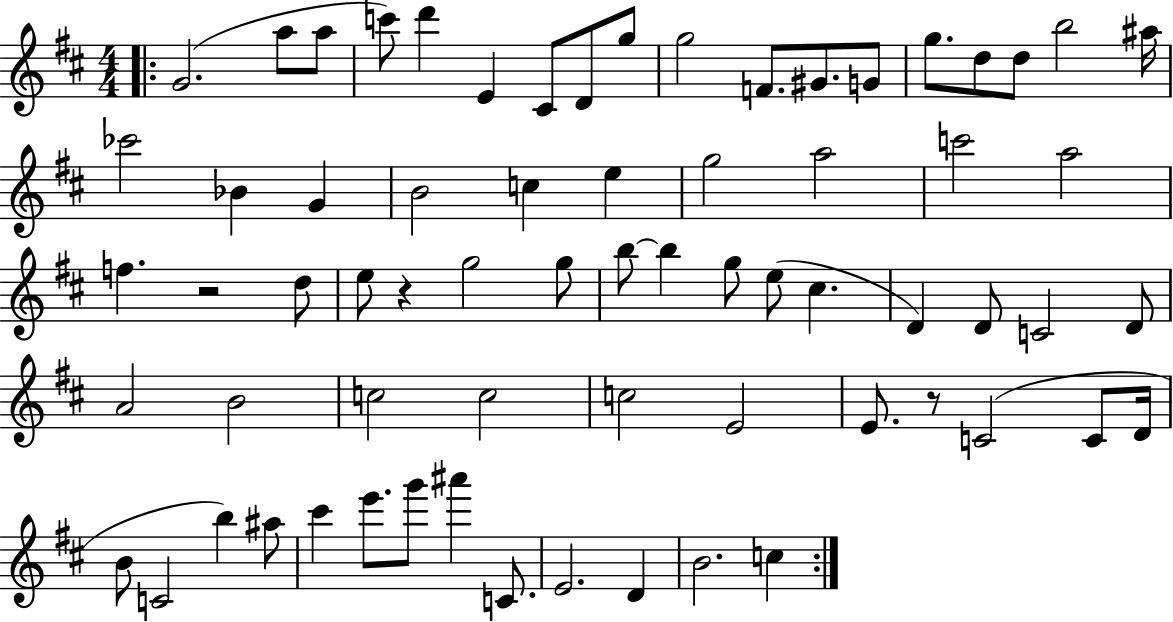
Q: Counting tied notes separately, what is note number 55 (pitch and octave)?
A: B5